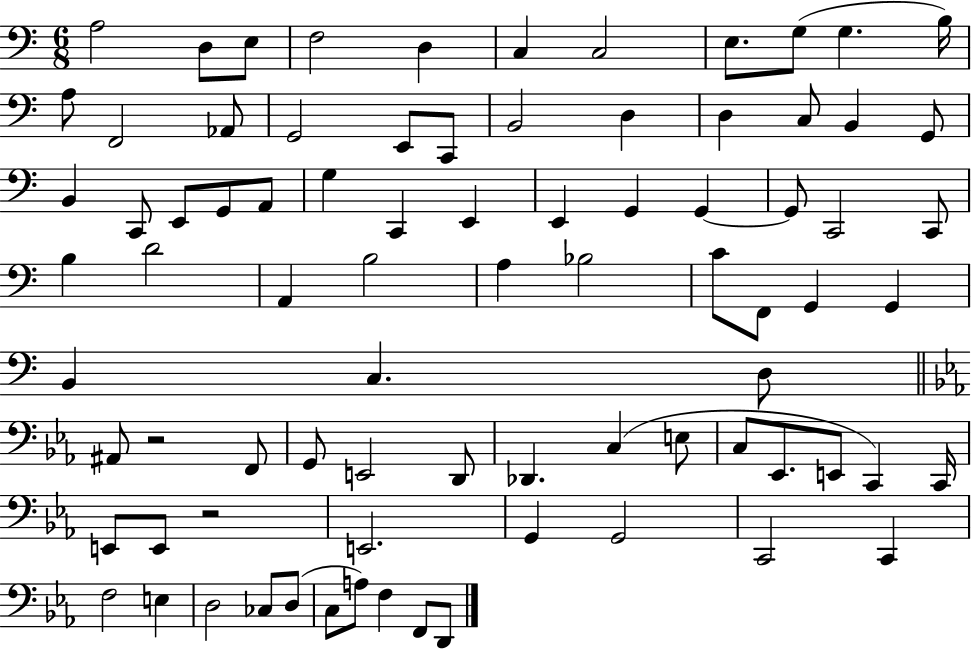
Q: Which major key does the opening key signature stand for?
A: C major